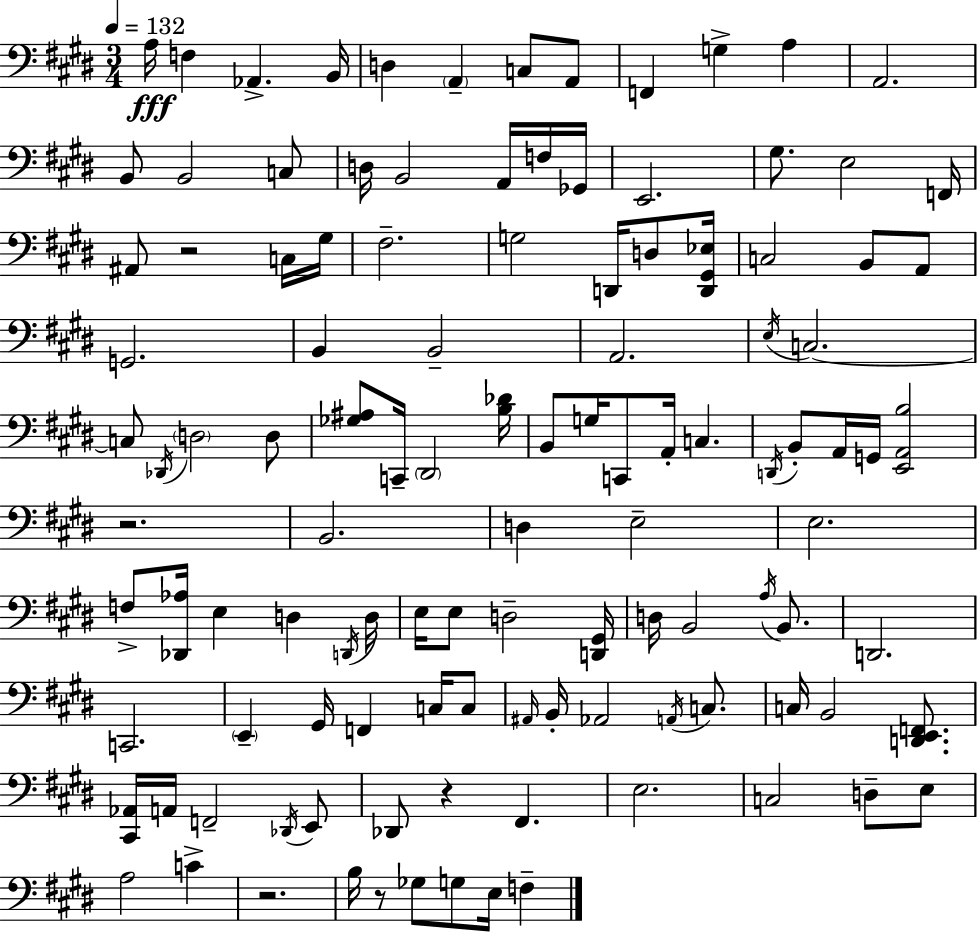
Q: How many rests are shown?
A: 5